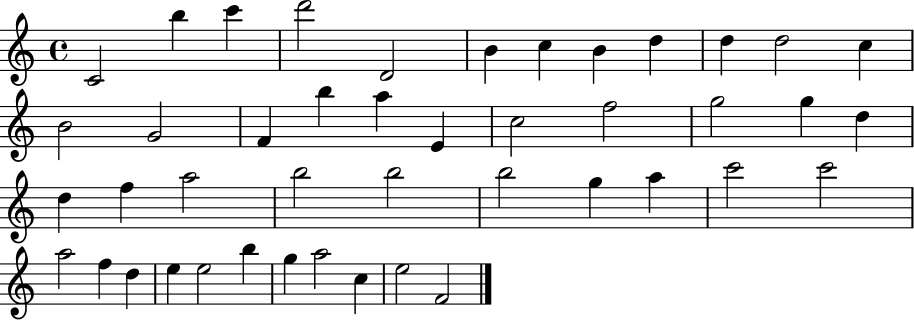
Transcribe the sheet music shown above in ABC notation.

X:1
T:
M:C
L:1/8
K:C
C4 b2 c'2 | d'4 D4 | B2 c2 B2 d2 | d2 d4 c2 |
B4 G4 | F2 b2 a2 E2 | c4 f4 | g4 g2 d2 |
d2 f2 a4 | b4 b4 | b4 g2 a2 | c'4 c'4 |
a4 f2 d2 | e2 e4 b2 | g2 a4 c2 | e4 F4 |]